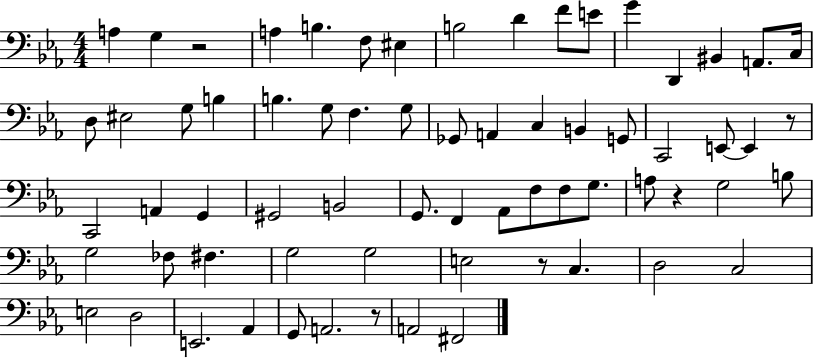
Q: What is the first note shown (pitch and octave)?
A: A3